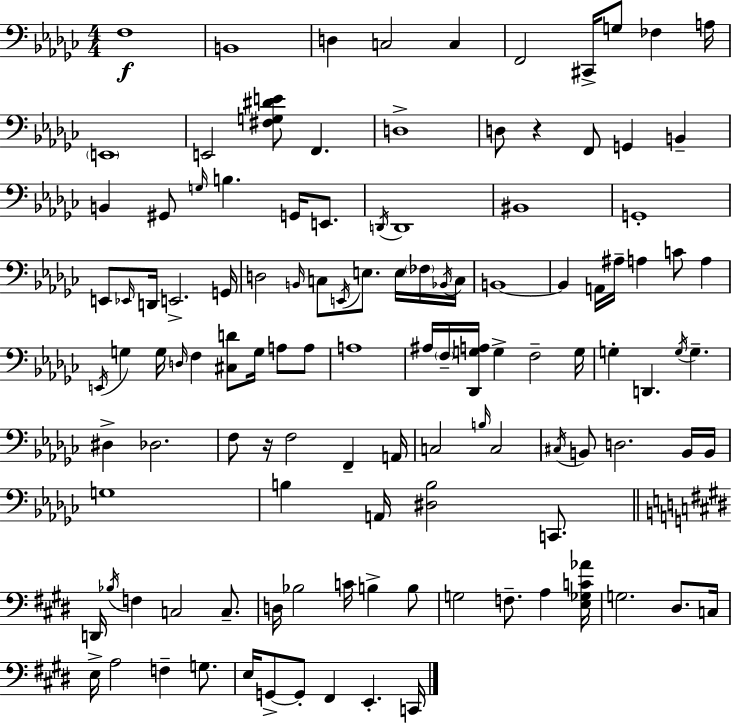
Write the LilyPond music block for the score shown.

{
  \clef bass
  \numericTimeSignature
  \time 4/4
  \key ees \minor
  f1\f | b,1 | d4 c2 c4 | f,2 cis,16-> g8 fes4 a16 | \break \parenthesize e,1 | e,2 <fis g dis' e'>8 f,4. | d1-> | d8 r4 f,8 g,4 b,4-- | \break b,4 gis,8 \grace { g16 } b4. g,16 e,8. | \acciaccatura { d,16 } d,1 | bis,1 | g,1-. | \break e,8 \grace { ees,16 } d,16 e,2.-> g,16 | d2 \grace { b,16 } c8 \acciaccatura { e,16 } e8. e16 \parenthesize fes16 \acciaccatura { bes,16 } c16 | b,1~ | b,4 a,16 ais16-- a4 c'8 a4 | \break \acciaccatura { e,16 } g4 g16 \grace { d16 } f4 <cis d'>8 g16 a8 a8 | a1 | ais16 \parenthesize f16-- <des, g a>16 g4-> f2-- g16 | g4-. d,4. \acciaccatura { g16 } g4.-- | \break dis4-> des2. | f8 r16 f2 f,4-- a,16 | c2 \grace { b16 } c2 | \acciaccatura { cis16 } b,8 d2. b,16 b,16 | \break g1 | b4 a,16 <dis b>2 c,8. | \bar "||" \break \key e \major d,16 \acciaccatura { bes16 } f4 c2 c8.-- | d16 bes2 c'16 b4-> b8 | g2 f8.-- a4 <e ges c' aes'>16 | g2. dis8. c16 | \break e16-> a2 f4-- g8. | e16 g,8->~ g,8-. fis,4 e,4.-. c,16 | \bar "|."
}